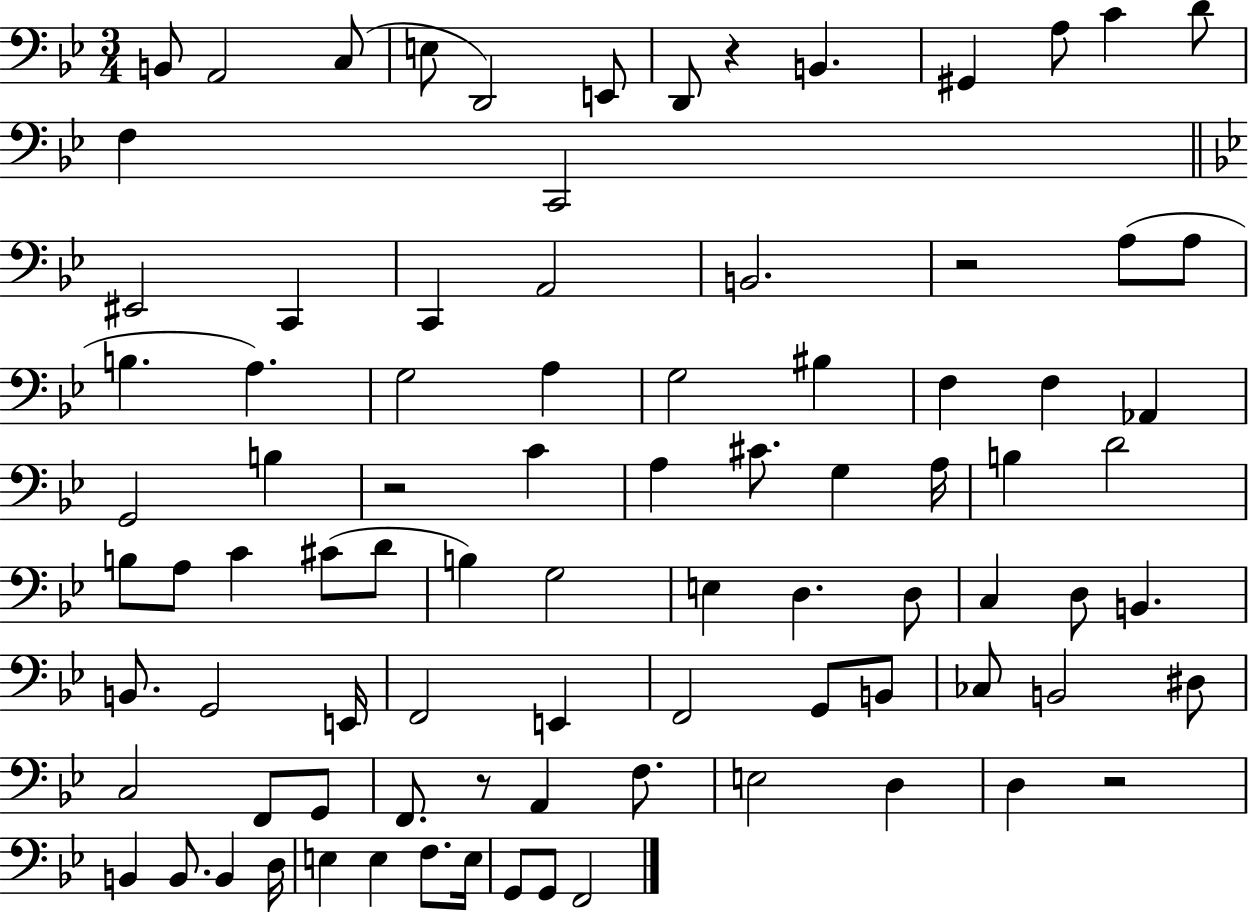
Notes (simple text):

B2/e A2/h C3/e E3/e D2/h E2/e D2/e R/q B2/q. G#2/q A3/e C4/q D4/e F3/q C2/h E#2/h C2/q C2/q A2/h B2/h. R/h A3/e A3/e B3/q. A3/q. G3/h A3/q G3/h B#3/q F3/q F3/q Ab2/q G2/h B3/q R/h C4/q A3/q C#4/e. G3/q A3/s B3/q D4/h B3/e A3/e C4/q C#4/e D4/e B3/q G3/h E3/q D3/q. D3/e C3/q D3/e B2/q. B2/e. G2/h E2/s F2/h E2/q F2/h G2/e B2/e Cb3/e B2/h D#3/e C3/h F2/e G2/e F2/e. R/e A2/q F3/e. E3/h D3/q D3/q R/h B2/q B2/e. B2/q D3/s E3/q E3/q F3/e. E3/s G2/e G2/e F2/h